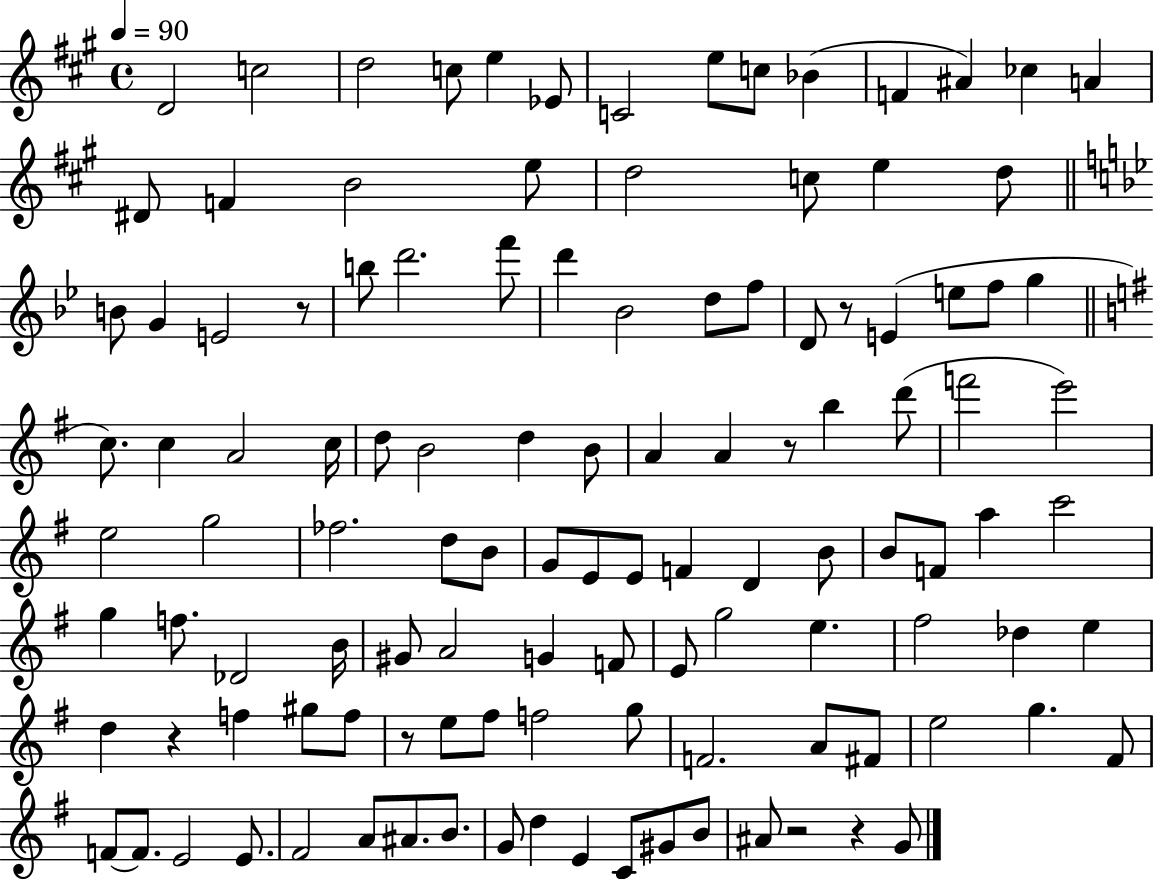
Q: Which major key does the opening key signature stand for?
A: A major